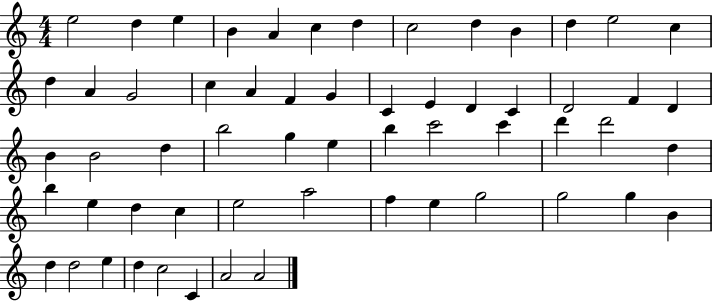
{
  \clef treble
  \numericTimeSignature
  \time 4/4
  \key c \major
  e''2 d''4 e''4 | b'4 a'4 c''4 d''4 | c''2 d''4 b'4 | d''4 e''2 c''4 | \break d''4 a'4 g'2 | c''4 a'4 f'4 g'4 | c'4 e'4 d'4 c'4 | d'2 f'4 d'4 | \break b'4 b'2 d''4 | b''2 g''4 e''4 | b''4 c'''2 c'''4 | d'''4 d'''2 d''4 | \break b''4 e''4 d''4 c''4 | e''2 a''2 | f''4 e''4 g''2 | g''2 g''4 b'4 | \break d''4 d''2 e''4 | d''4 c''2 c'4 | a'2 a'2 | \bar "|."
}